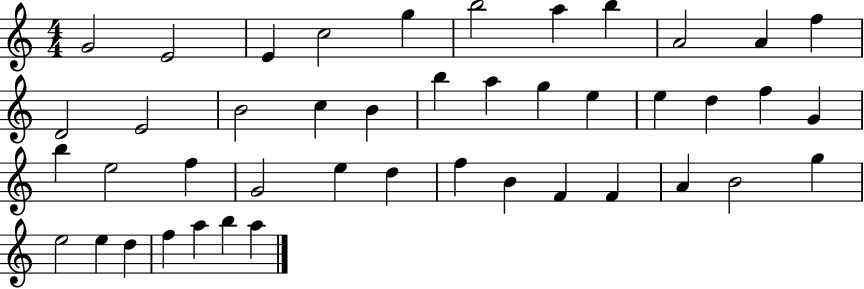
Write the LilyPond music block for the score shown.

{
  \clef treble
  \numericTimeSignature
  \time 4/4
  \key c \major
  g'2 e'2 | e'4 c''2 g''4 | b''2 a''4 b''4 | a'2 a'4 f''4 | \break d'2 e'2 | b'2 c''4 b'4 | b''4 a''4 g''4 e''4 | e''4 d''4 f''4 g'4 | \break b''4 e''2 f''4 | g'2 e''4 d''4 | f''4 b'4 f'4 f'4 | a'4 b'2 g''4 | \break e''2 e''4 d''4 | f''4 a''4 b''4 a''4 | \bar "|."
}